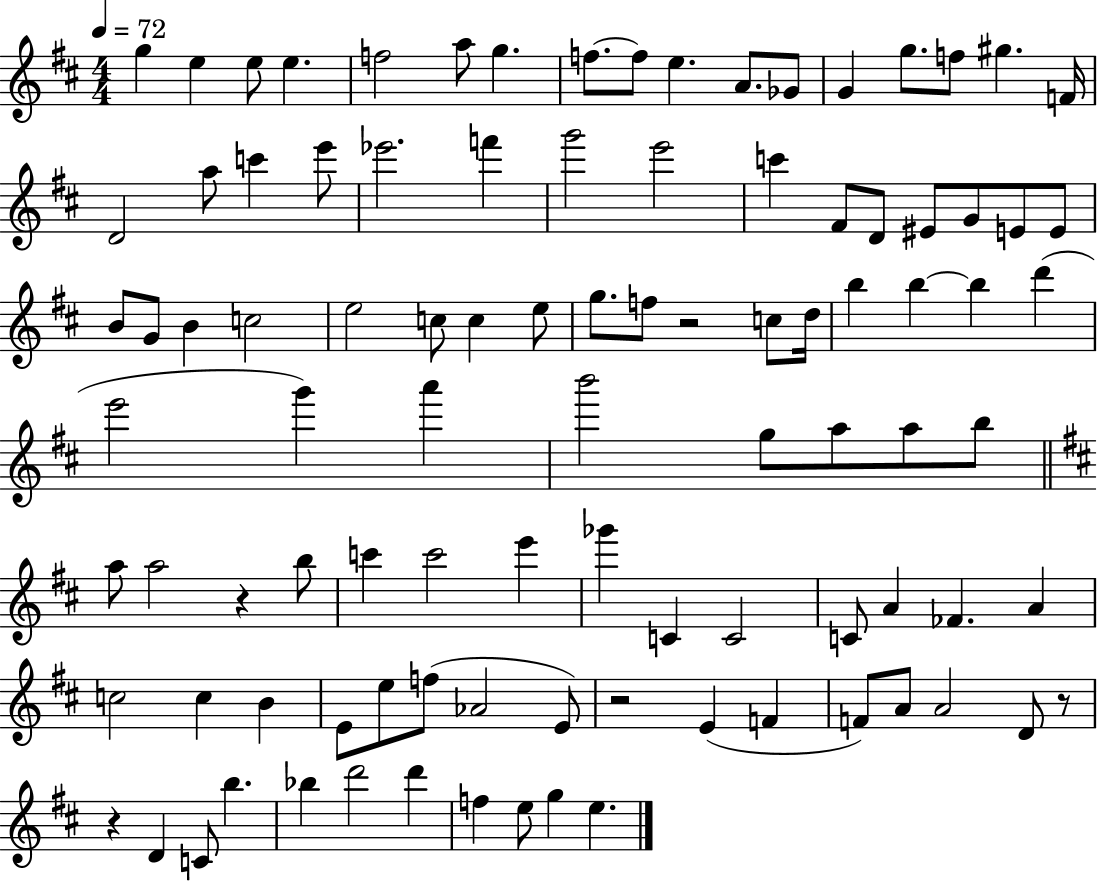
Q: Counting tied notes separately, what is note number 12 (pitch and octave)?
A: Gb4